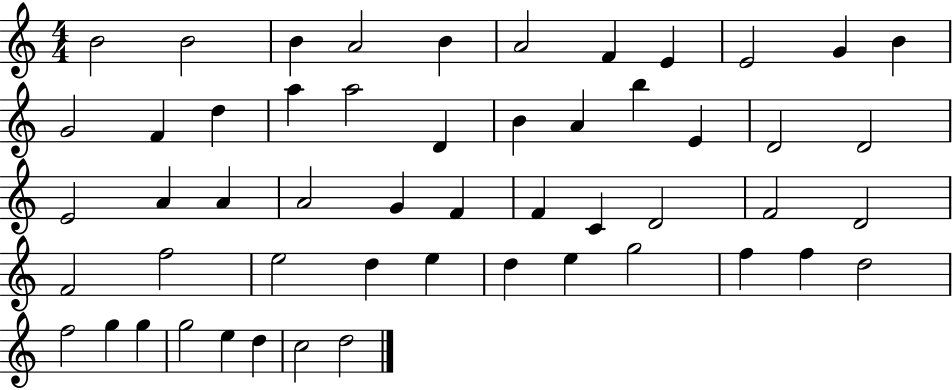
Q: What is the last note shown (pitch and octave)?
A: D5